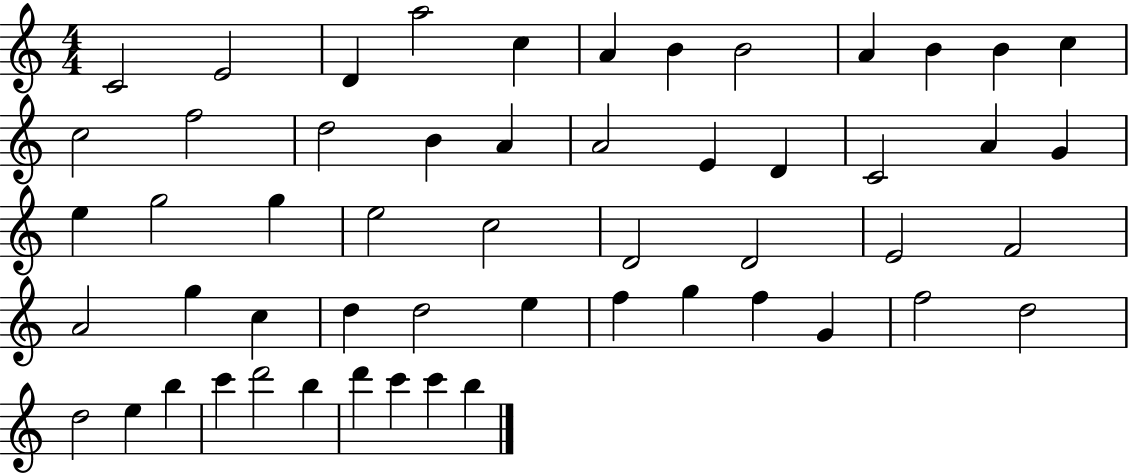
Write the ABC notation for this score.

X:1
T:
M:4/4
L:1/8
K:C
C4 E4 | D2 a4 c2 | A2 B2 B4 | A2 B2 B2 c2 |
c4 f4 | d4 B2 A2 | A4 E2 D2 | C4 A2 G2 |
e2 g4 g2 | e4 c4 | D4 D4 | E4 F4 |
A4 g2 c2 | d2 d4 e2 | f2 g2 f2 G2 | f4 d4 |
d4 e2 b2 | c'2 d'4 b2 | d'2 c'2 c'2 b2 |]